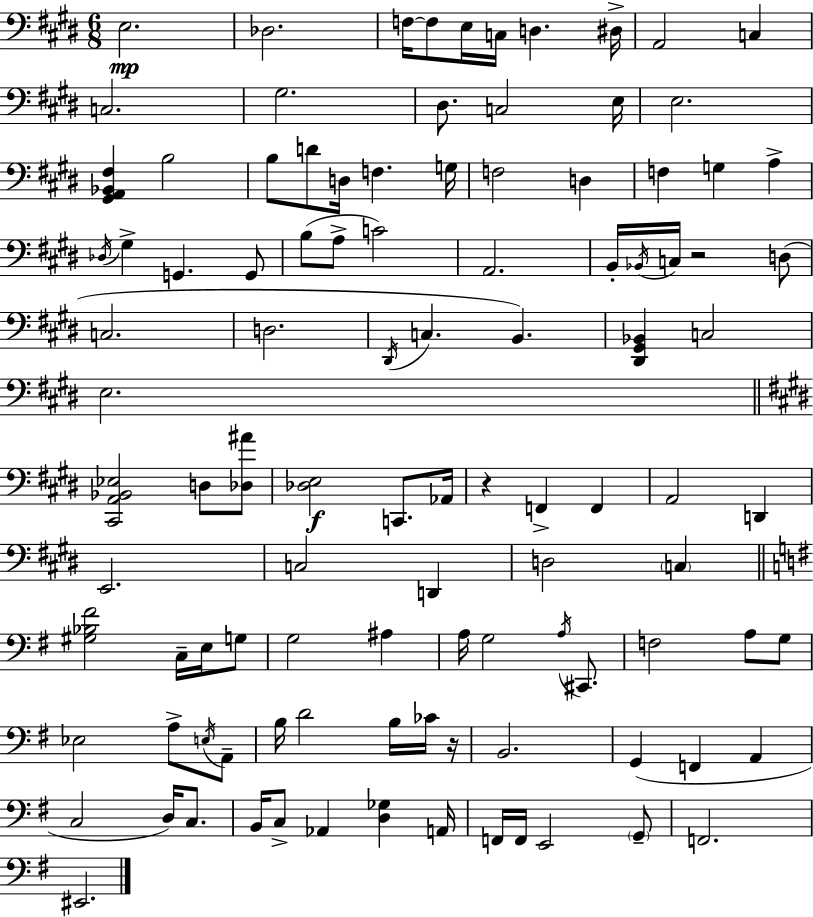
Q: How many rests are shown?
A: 3